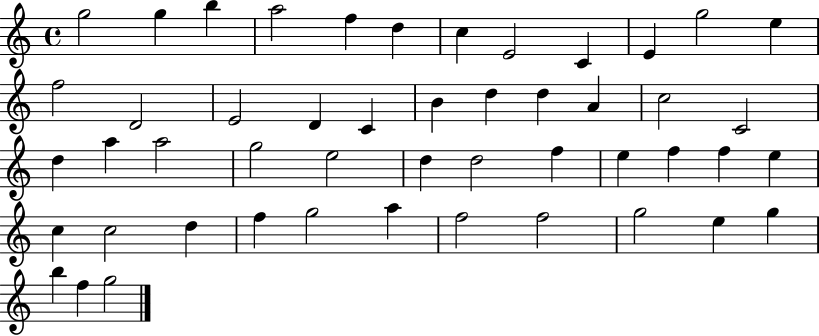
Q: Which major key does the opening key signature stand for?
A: C major